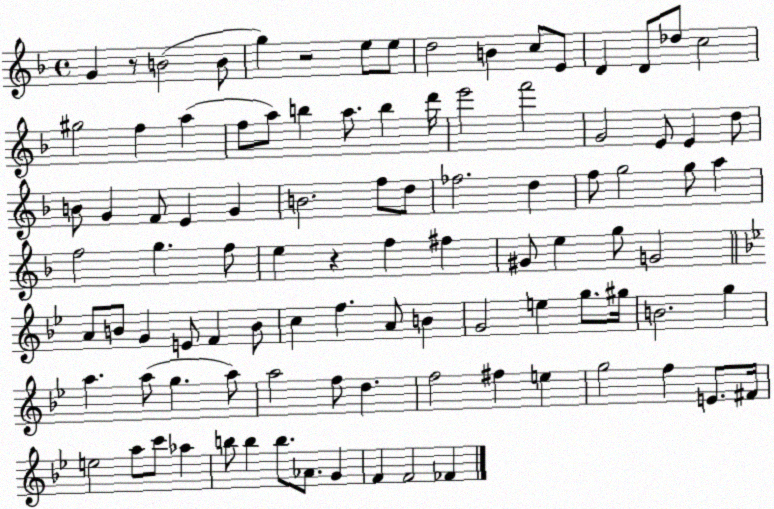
X:1
T:
M:C
L:1/8
K:F
G2 z (=B4 =B | g2) z4 e e | d4 =B2 c E | D2 D _d c4 |
^g4 f2 (a2 | f a) =b2 a3/2 =b2 d'/2 | e'4 f'4 | G4 E E2 d |
=B G2 F E2 G2 | =B6 f d | _f6 d2 | f g4 g a2 |
f4 g3 f | e2 z2 f2 ^f2 | ^G e2 =g =G4 ||
K:Gm
A =B G2 =E F2 =B | c2 f3 A =B2 | G4 =e2 g3/2 ^g/2 | =B6 g2 |
a3 (a g3 a) | a4 f d3 | f4 ^f2 =e2 | g4 f2 =E3/2 ^F/2 |
=e4 a c' _a2 | =b =b2 =b3/2 _A3/2 G2 | F2 F4 _F2 |]